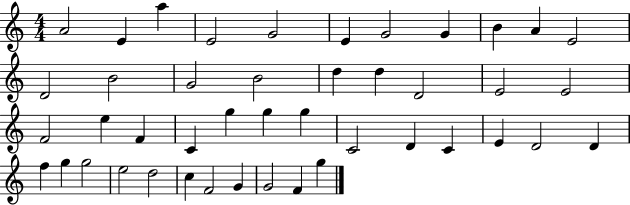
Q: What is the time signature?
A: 4/4